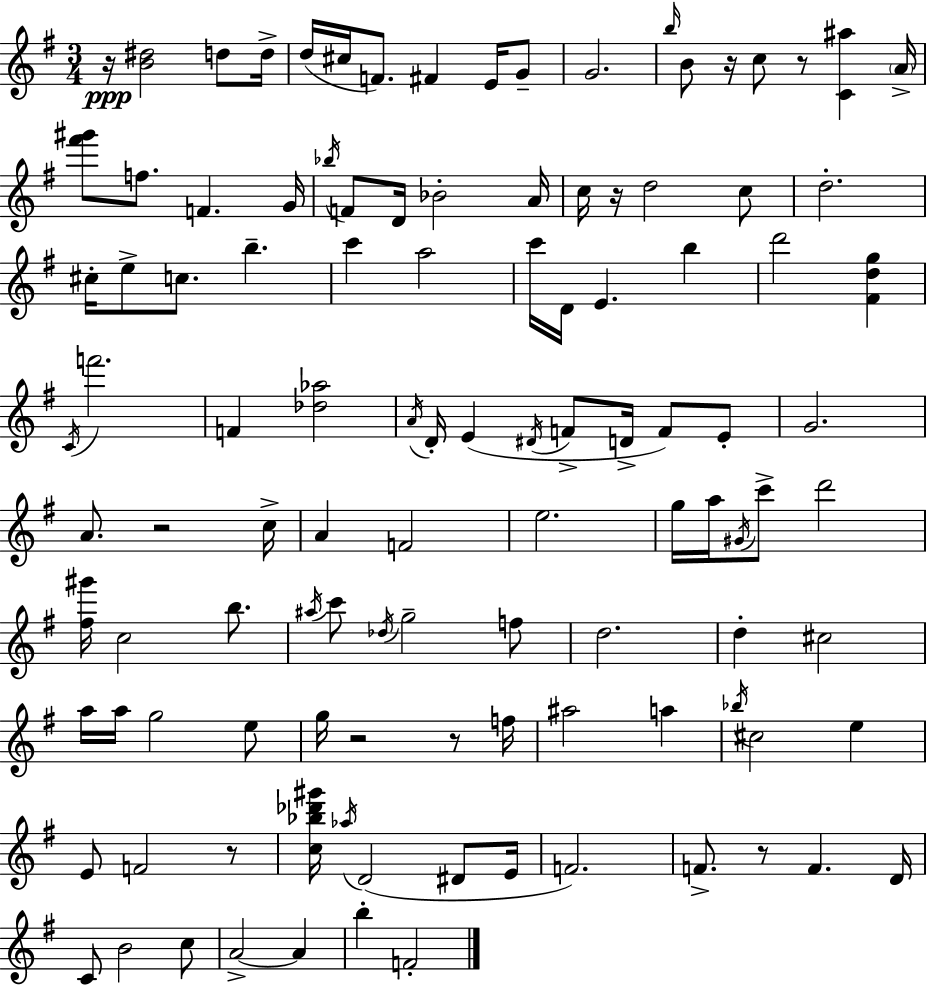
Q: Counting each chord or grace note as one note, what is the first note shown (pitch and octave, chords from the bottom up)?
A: [B4,D#5]